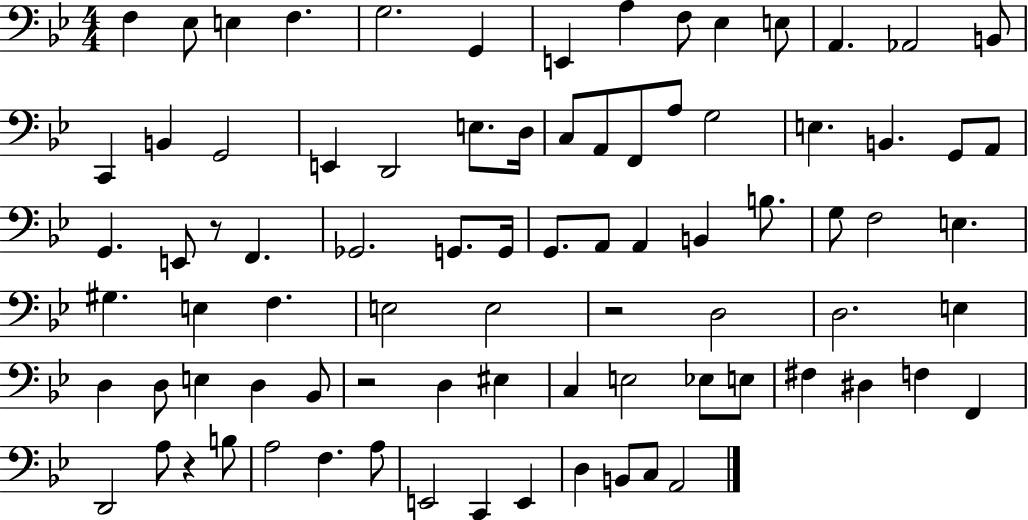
X:1
T:
M:4/4
L:1/8
K:Bb clef=bass
F,2 E, =E,2 F,3 | G,6 G,,2 | =E,,2 A,2 F, _E,2 =E, | A,,3 _A,,4 =B,, |
C,,2 =B,,2 G,,4 | =E,,2 D,,4 =E,3/2 D,/2 | C, A,, F,, A, G,4 | =E,3 =B,,3 G,, A,, |
G,,3 =E,, z F,,3 | _G,,6 =G,,3/2 =G,,/2 | G,,3/2 A,, A,,2 =B,,2 =B,3/2 | G, F,4 =E,3 |
^G,3 =E,2 F,3 | =E,4 =E,4 | z4 D,4 | D,6 =E,2 |
D,2 D, =E,2 D,2 B,, | z4 D,2 ^E,2 | C,2 =E,4 _E, =E, | ^F,2 ^D,2 =F,2 =F,,2 |
D,,4 A, z2 =B, | A,4 F,3 A, | =E,,4 C,,2 =E,,2 | D,2 =B,, C, A,,4 |]